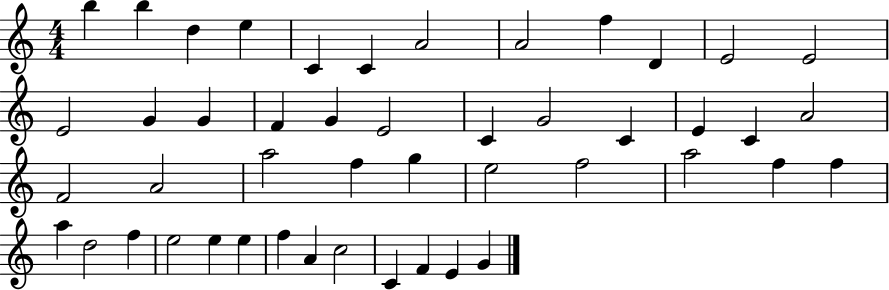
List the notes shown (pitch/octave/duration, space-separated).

B5/q B5/q D5/q E5/q C4/q C4/q A4/h A4/h F5/q D4/q E4/h E4/h E4/h G4/q G4/q F4/q G4/q E4/h C4/q G4/h C4/q E4/q C4/q A4/h F4/h A4/h A5/h F5/q G5/q E5/h F5/h A5/h F5/q F5/q A5/q D5/h F5/q E5/h E5/q E5/q F5/q A4/q C5/h C4/q F4/q E4/q G4/q